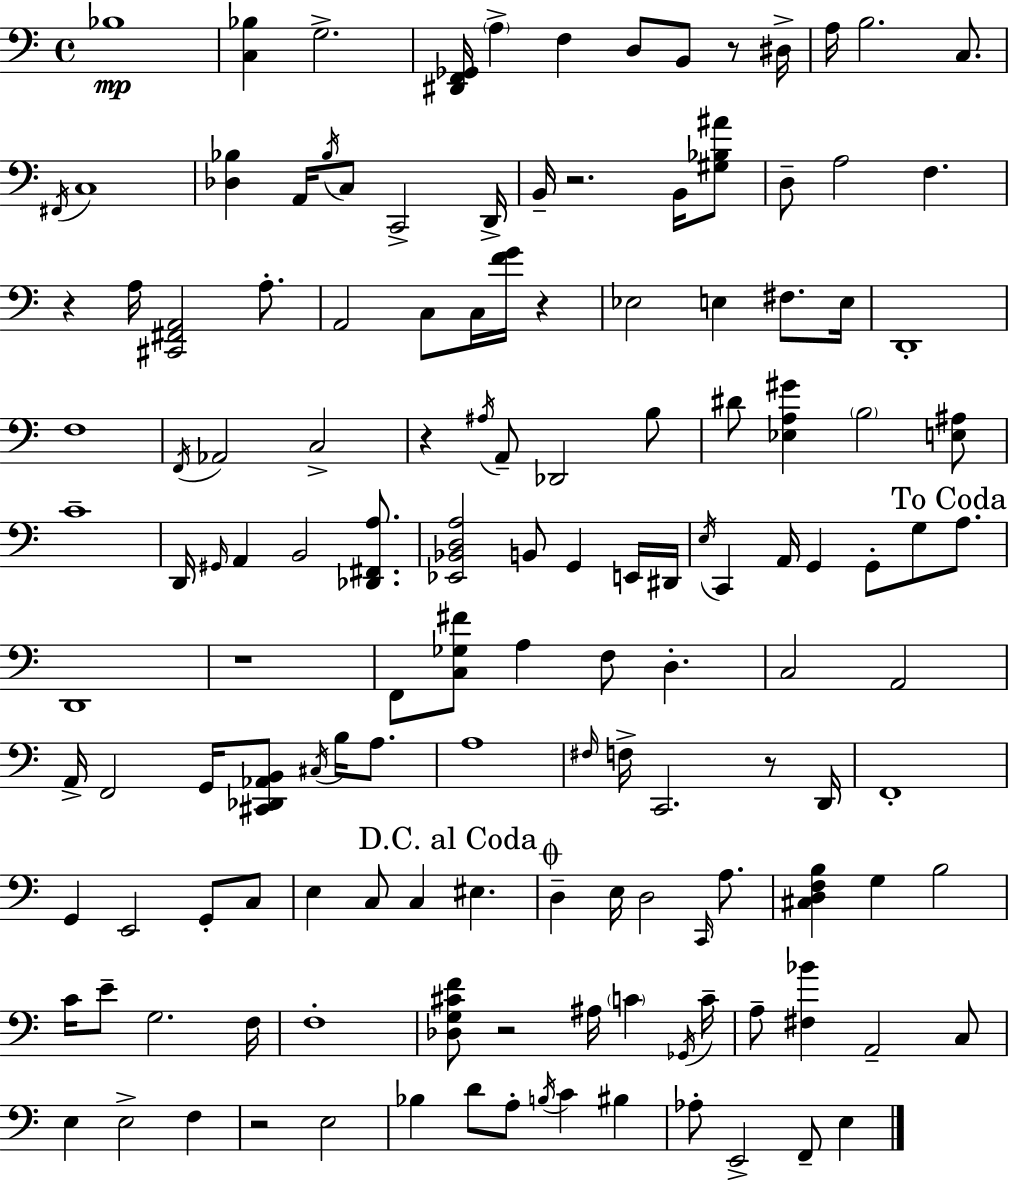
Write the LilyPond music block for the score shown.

{
  \clef bass
  \time 4/4
  \defaultTimeSignature
  \key a \minor
  bes1\mp | <c bes>4 g2.-> | <dis, f, ges,>16 \parenthesize a4-> f4 d8 b,8 r8 dis16-> | a16 b2. c8. | \break \acciaccatura { fis,16 } c1 | <des bes>4 a,16 \acciaccatura { bes16 } c8 c,2-> d,16-> | b,16-- r2. b,16 <gis bes ais'>8 | d8-- a2 f4. | \break r4 a16 <cis, fis, a,>2 a8.-. | a,2 c8 c16 <f' g'>16 r4 | ees2 e4 fis8. e16 | d,1-. | \break f1 | \acciaccatura { f,16 } aes,2 c2-> | r4 \acciaccatura { ais16 } a,8-- des,2 b8 | dis'8 <ees a gis'>4 \parenthesize b2 <e ais>8 | \break c'1-- | d,16 \grace { gis,16 } a,4 b,2 <des, fis, a>8. | <ees, bes, d a>2 b,8 g,4 e,16 dis,16 | \acciaccatura { e16 } c,4 a,16 g,4 g,8-. g8 a8. | \break \once \override Score.RehearsalMark.break-visibility = #begin-of-line-invisible \once \override Score.RehearsalMark.self-alignment-X = #RIGHT \mark "To Coda" d,1 | r1 | f,8 <c ges fis'>8 a4 f8 d4.-. | c2 a,2 | \break a,16-> f,2 g,16 <cis, des, aes, b,>8 \acciaccatura { cis16 } b16 a8. | a1 | \grace { fis16 } f16-> c,2. r8 d,16 | f,1-. | \break g,4 e,2 g,8-. c8 | e4 c8 c4 eis4. | \once \override Score.RehearsalMark.break-visibility = #begin-of-line-invisible \once \override Score.RehearsalMark.self-alignment-X = #RIGHT \mark "D.C. al Coda" <>^\markup { \musicglyph "scripts.coda" } d4-- e16 d2 \grace { c,16 } a8. | <cis d f b>4 g4 b2 | \break c'16 e'8-- g2. f16 | f1-. | <des g cis' f'>8 r2 ais16 \parenthesize c'4 \acciaccatura { ges,16 } c'16-- | a8-- <fis bes'>4 a,2-- c8 | \break e4 e2-> f4 | r2 e2 | bes4 d'8 a8-. \acciaccatura { b16 } c'4 bis4 | aes8-. e,2-> f,8-- e4 | \break \bar "|."
}